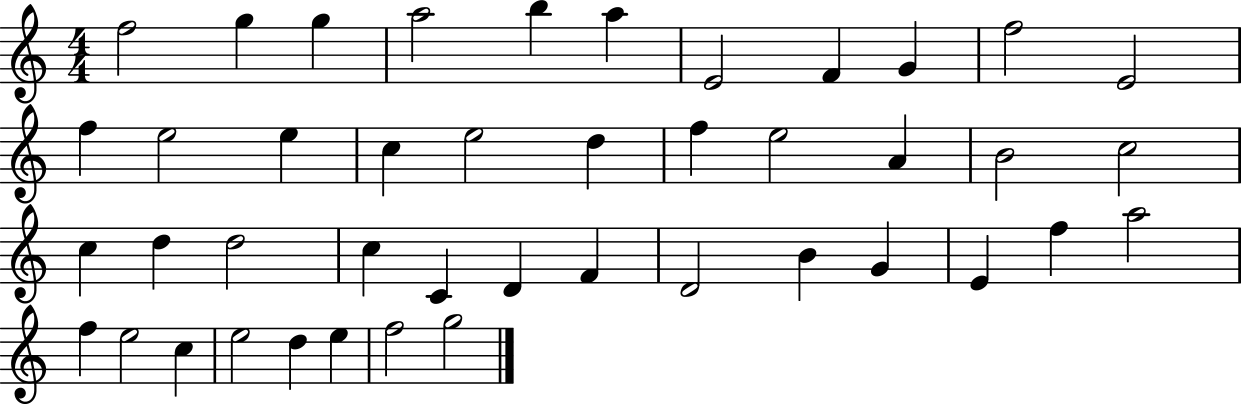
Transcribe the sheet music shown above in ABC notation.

X:1
T:
M:4/4
L:1/8
K:C
f4 g2 g2 | a4 b2 a2 | E4 F2 G2 | f4 E4 |
f2 e4 e2 | c2 e4 d2 | f2 e4 A2 | B4 c4 |
c2 d2 d4 | c2 C2 D2 F2 | D4 B2 G2 | E2 f2 a4 |
f2 e4 c2 | e4 d2 e2 | f4 g4 |]